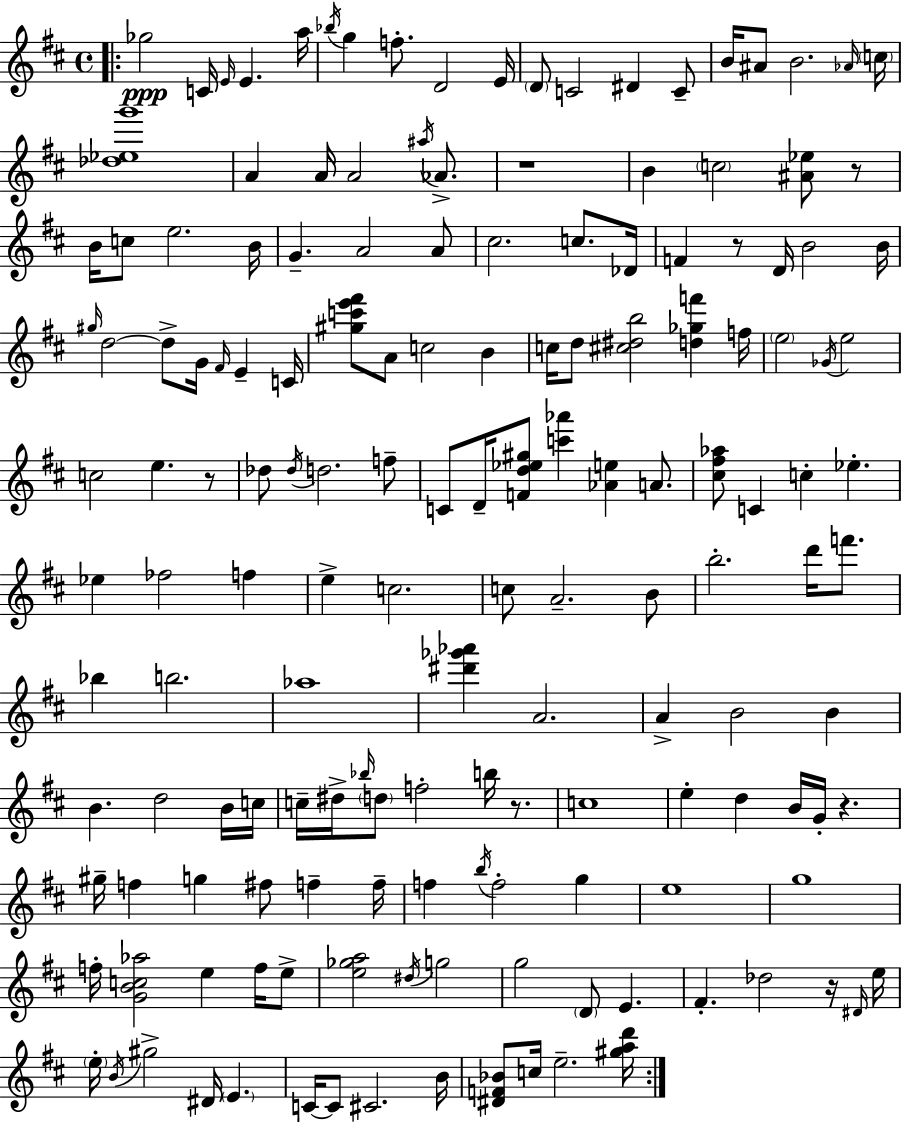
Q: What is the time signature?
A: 4/4